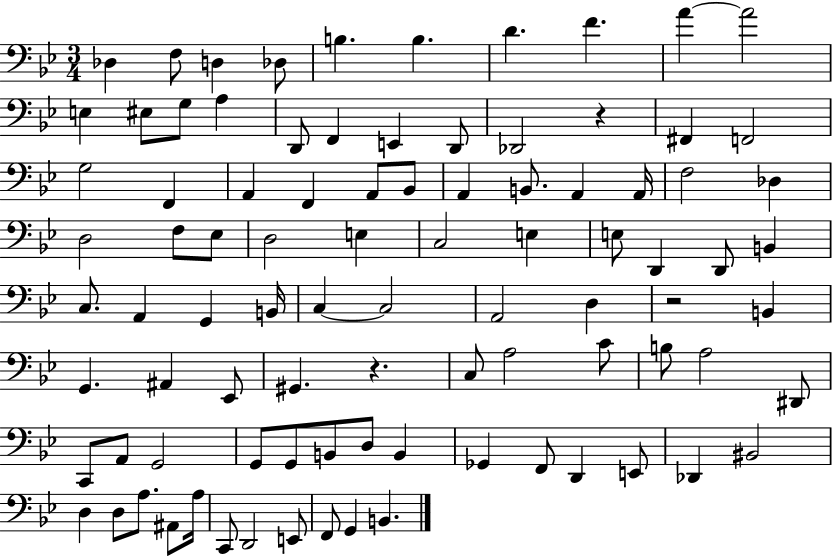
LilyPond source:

{
  \clef bass
  \numericTimeSignature
  \time 3/4
  \key bes \major
  des4 f8 d4 des8 | b4. b4. | d'4. f'4. | a'4~ a'2 | \break e4 eis8 g8 a4 | d,8 f,4 e,4 d,8 | des,2 r4 | fis,4 f,2 | \break g2 f,4 | a,4 f,4 a,8 bes,8 | a,4 b,8. a,4 a,16 | f2 des4 | \break d2 f8 ees8 | d2 e4 | c2 e4 | e8 d,4 d,8 b,4 | \break c8. a,4 g,4 b,16 | c4~ c2 | a,2 d4 | r2 b,4 | \break g,4. ais,4 ees,8 | gis,4. r4. | c8 a2 c'8 | b8 a2 dis,8 | \break c,8 a,8 g,2 | g,8 g,8 b,8 d8 b,4 | ges,4 f,8 d,4 e,8 | des,4 bis,2 | \break d4 d8 a8. ais,8 a16 | c,8 d,2 e,8 | f,8 g,4 b,4. | \bar "|."
}